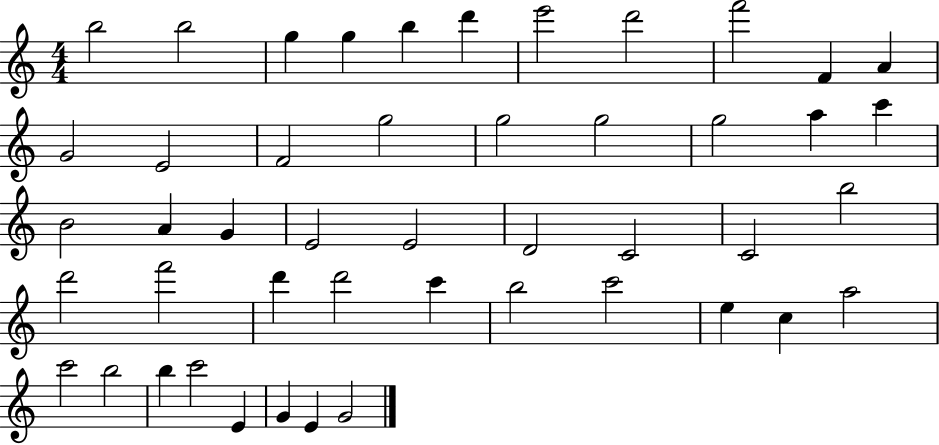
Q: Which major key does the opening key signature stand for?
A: C major